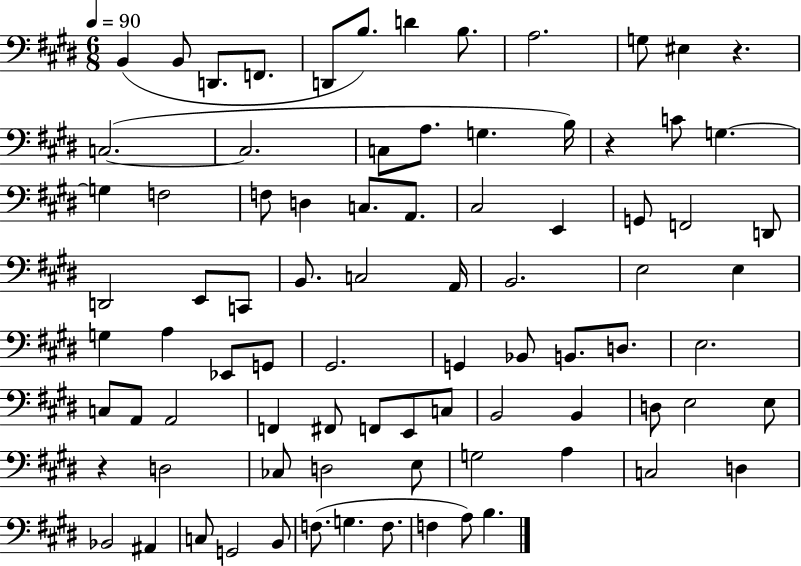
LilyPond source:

{
  \clef bass
  \numericTimeSignature
  \time 6/8
  \key e \major
  \tempo 4 = 90
  b,4( b,8 d,8. f,8. | d,8 b8.) d'4 b8. | a2. | g8 eis4 r4. | \break c2.~( | c2. | c8 a8. g4. b16) | r4 c'8 g4.~ | \break g4 f2 | f8 d4 c8. a,8. | cis2 e,4 | g,8 f,2 d,8 | \break d,2 e,8 c,8 | b,8. c2 a,16 | b,2. | e2 e4 | \break g4 a4 ees,8 g,8 | gis,2. | g,4 bes,8 b,8. d8. | e2. | \break c8 a,8 a,2 | f,4 fis,8 f,8 e,8 c8 | b,2 b,4 | d8 e2 e8 | \break r4 d2 | ces8 d2 e8 | g2 a4 | c2 d4 | \break bes,2 ais,4 | c8 g,2 b,8 | f8.( g4. f8. | f4 a8) b4. | \break \bar "|."
}